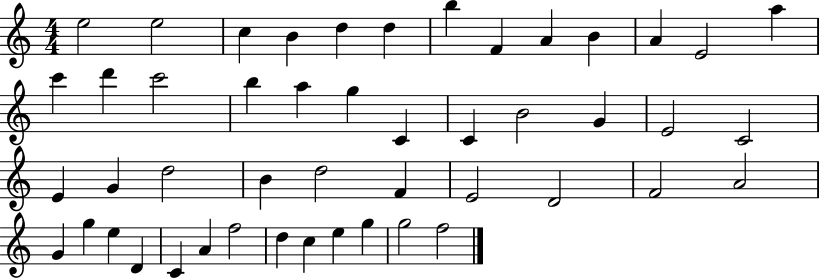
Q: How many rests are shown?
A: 0